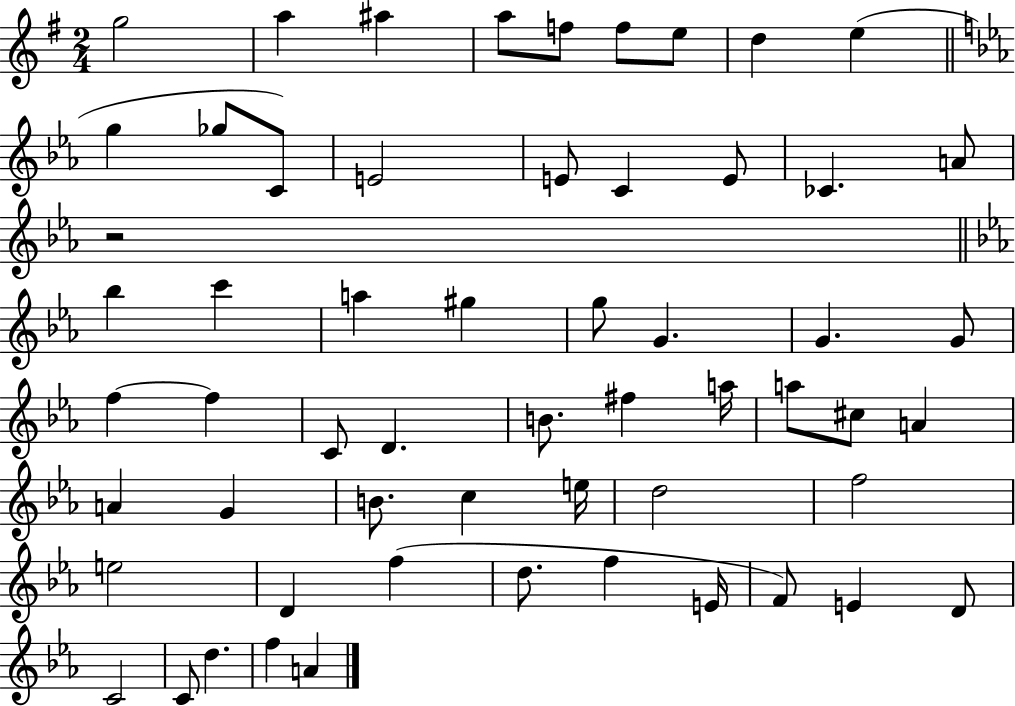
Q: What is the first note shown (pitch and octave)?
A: G5